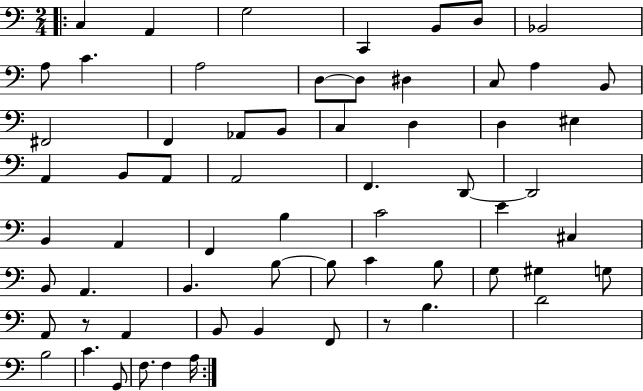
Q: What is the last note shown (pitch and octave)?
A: A3